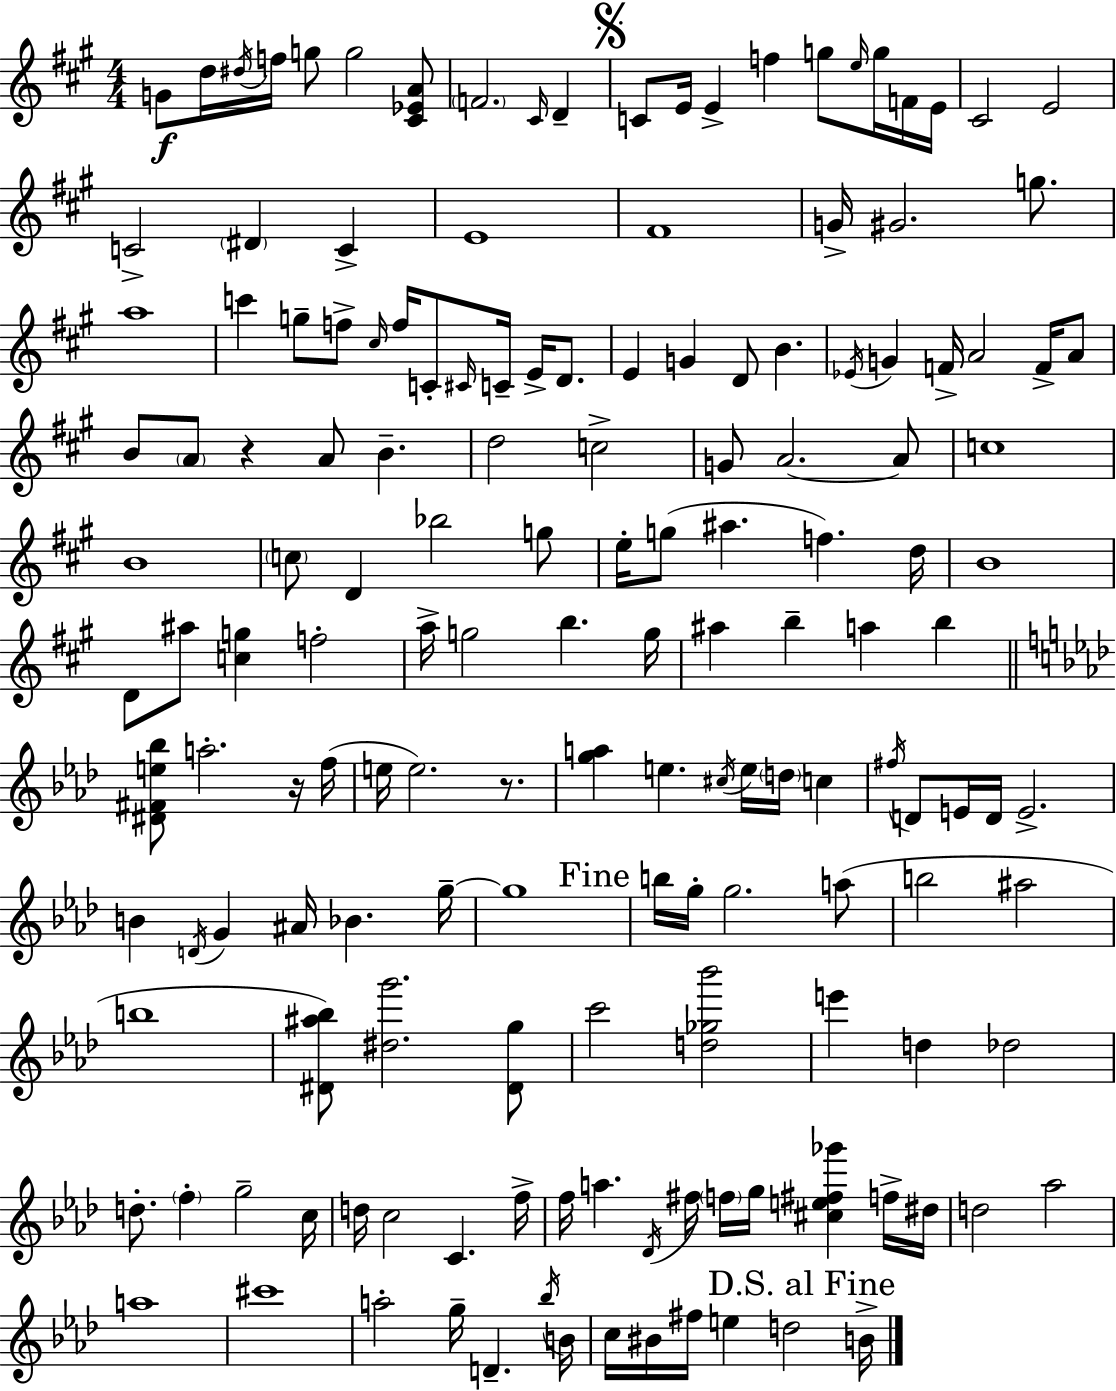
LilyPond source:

{
  \clef treble
  \numericTimeSignature
  \time 4/4
  \key a \major
  g'8\f d''16 \acciaccatura { dis''16 } f''16 g''8 g''2 <cis' ees' a'>8 | \parenthesize f'2. \grace { cis'16 } d'4-- | \mark \markup { \musicglyph "scripts.segno" } c'8 e'16 e'4-> f''4 g''8 \grace { e''16 } g''16 f'16 e'16 | cis'2 e'2 | \break c'2-> \parenthesize dis'4 c'4-> | e'1 | fis'1 | g'16-> gis'2. g''8. | \break a''1 | c'''4 g''8-- f''8-> \grace { cis''16 } f''16 c'8-. \grace { cis'16 } c'16-- e'16-> d'8. | e'4 g'4 d'8 b'4. | \acciaccatura { ees'16 } g'4 f'16-> a'2 f'16-> a'8 | \break b'8 \parenthesize a'8 r4 a'8 b'4.-- | d''2 c''2-> | g'8 a'2.~ a'8 | c''1 | \break b'1 | \parenthesize c''8 d'4 bes''2 g''8 | e''16-. g''8( ais''4. f''4.) d''16 | b'1 | \break d'8 ais''8 <c'' g''>4 f''2-. | a''16-> g''2 b''4. g''16 | ais''4 b''4-- a''4 b''4 | \bar "||" \break \key aes \major <dis' fis' e'' bes''>8 a''2.-. r16 f''16( | e''16 e''2.) r8. | <g'' a''>4 e''4. \acciaccatura { cis''16 } e''16 \parenthesize d''16 c''4 | \acciaccatura { fis''16 } d'8 e'16 d'16 e'2.-> | \break b'4 \acciaccatura { d'16 } g'4 ais'16 bes'4. g''16--~ | g''1 | \once \override Score.RehearsalMark.break-visibility = #begin-of-line-invisible \once \override Score.RehearsalMark.self-alignment-X = #RIGHT \mark "Fine" b''16 g''16-. g''2. a''8( | b''2 ais''2 | \break b''1 | <dis' ais'' bes''>8) <dis'' g'''>2. <dis' g''>8 | c'''2 <d'' ges'' bes'''>2 | e'''4 d''4 des''2 | \break d''8.-. \parenthesize f''4-. g''2-- c''16 | d''16 c''2 c'4. f''16-> | f''16 a''4. \acciaccatura { des'16 } fis''16 \parenthesize f''16 g''16 <cis'' e'' fis'' ges'''>4 f''16-> dis''16 | d''2 aes''2 | \break a''1 | cis'''1 | a''2-. g''16-- d'4.-- \acciaccatura { bes''16 } b'16 | c''16 bis'16 fis''16 e''4 d''2 b'16-> | \break \once \override Score.RehearsalMark.break-visibility = #begin-of-line-invisible \once \override Score.RehearsalMark.self-alignment-X = #RIGHT \mark "D.S. al Fine" \bar "|."
}